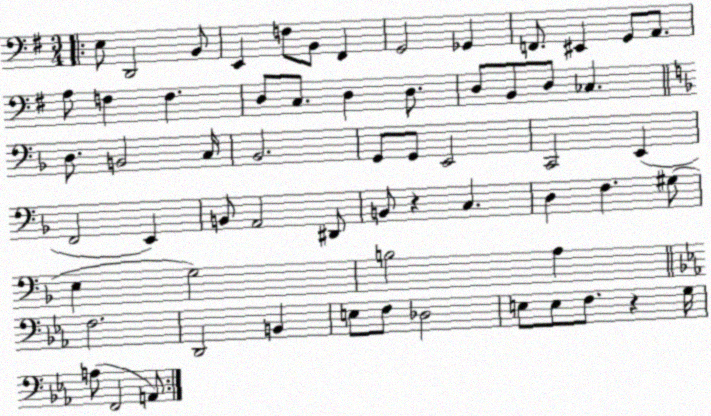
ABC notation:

X:1
T:
M:3/4
L:1/8
K:G clef=bass
|: E, D,,4 B,, | E,,2 =F, B,, ^F,,2 | G,,4 _G,,2 | =F,,3/2 ^E,,2 G,, A,,3/2 |
A, =F,2 =F,3 | D, C,3/2 D,2 D,3/2 | D, B,, D, _C,3 ||
K:F clef=bass
D,3/2 =B,,4 C,/2 | B,,6 | G,, G,, E,,4 | C,,4 (E,,2 |
F,,4 E,,2) | =B,, A,,4 ^D,, | =B,, z2 C,3 | D,2 F,3 (^G, |
E,2 G,4) | =B,4 A,2 ||
K:Eb clef=bass
F,6 | D,,4 =B,,2 | =E, F, _D,4 | =E, =E, F,3/2 z2 G,/2 |
(=A, F,,4 =A,,) :|